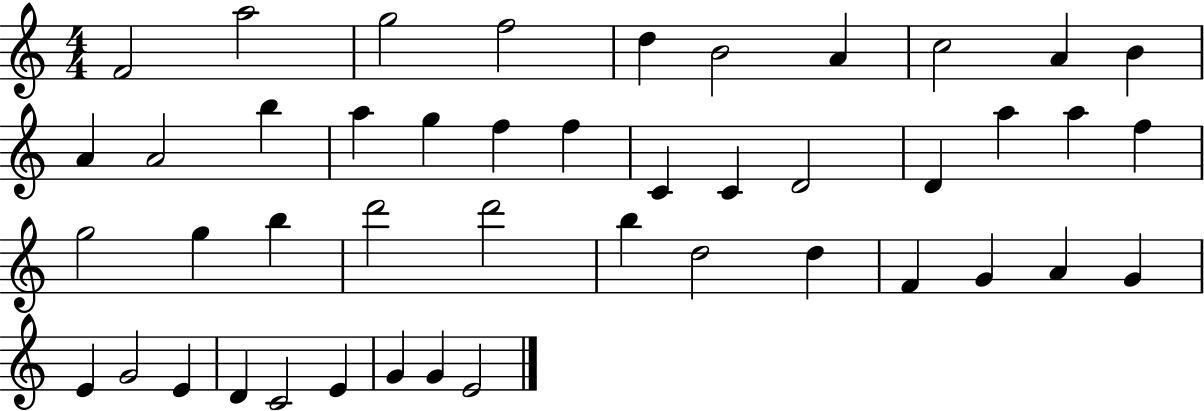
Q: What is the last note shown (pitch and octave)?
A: E4